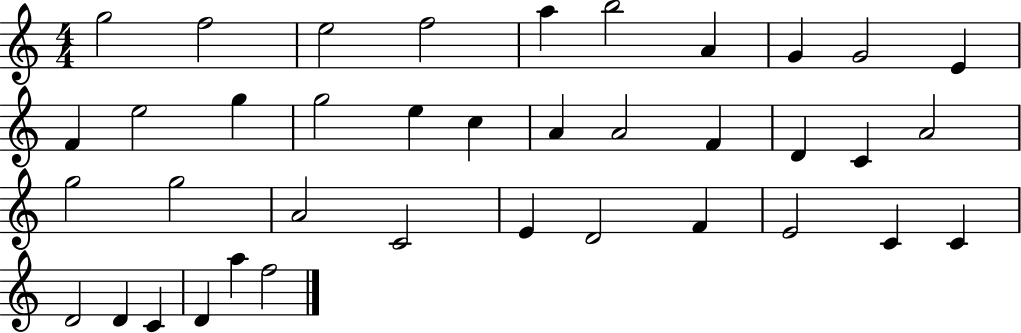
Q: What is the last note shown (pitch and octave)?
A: F5